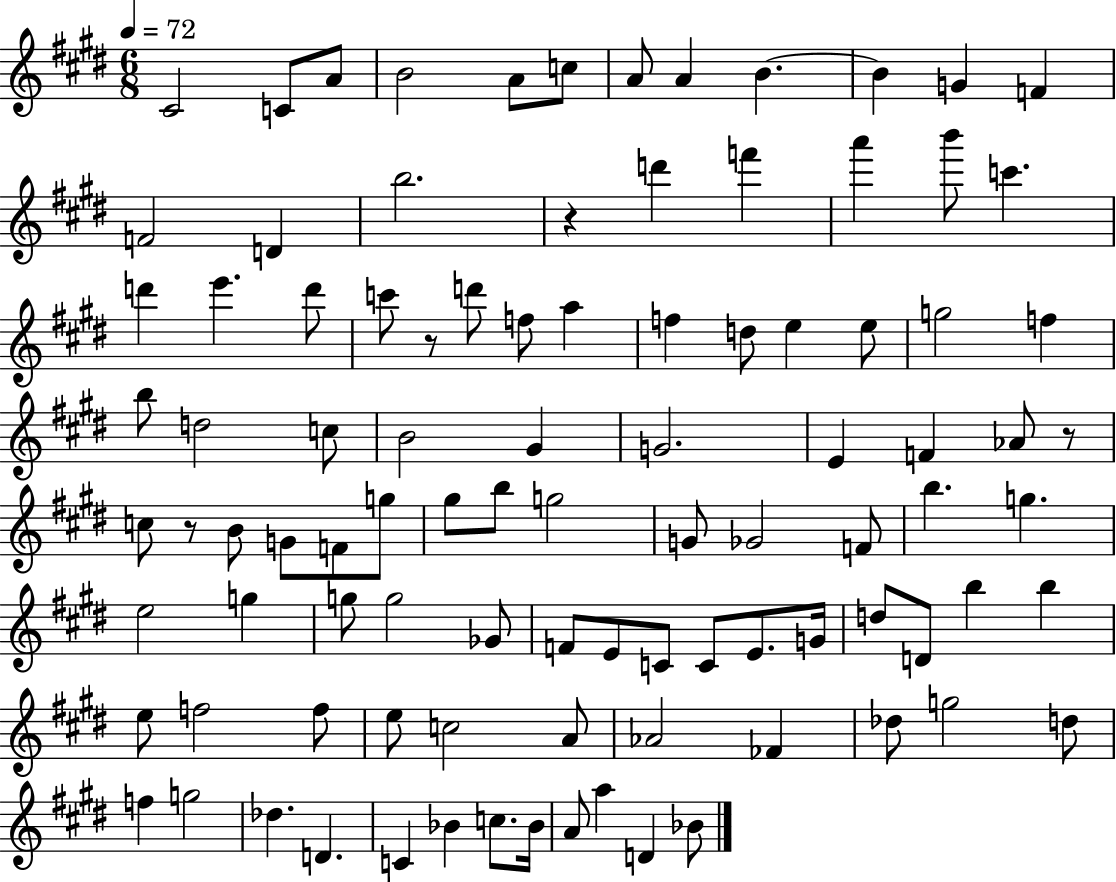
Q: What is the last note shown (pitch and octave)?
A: Bb4